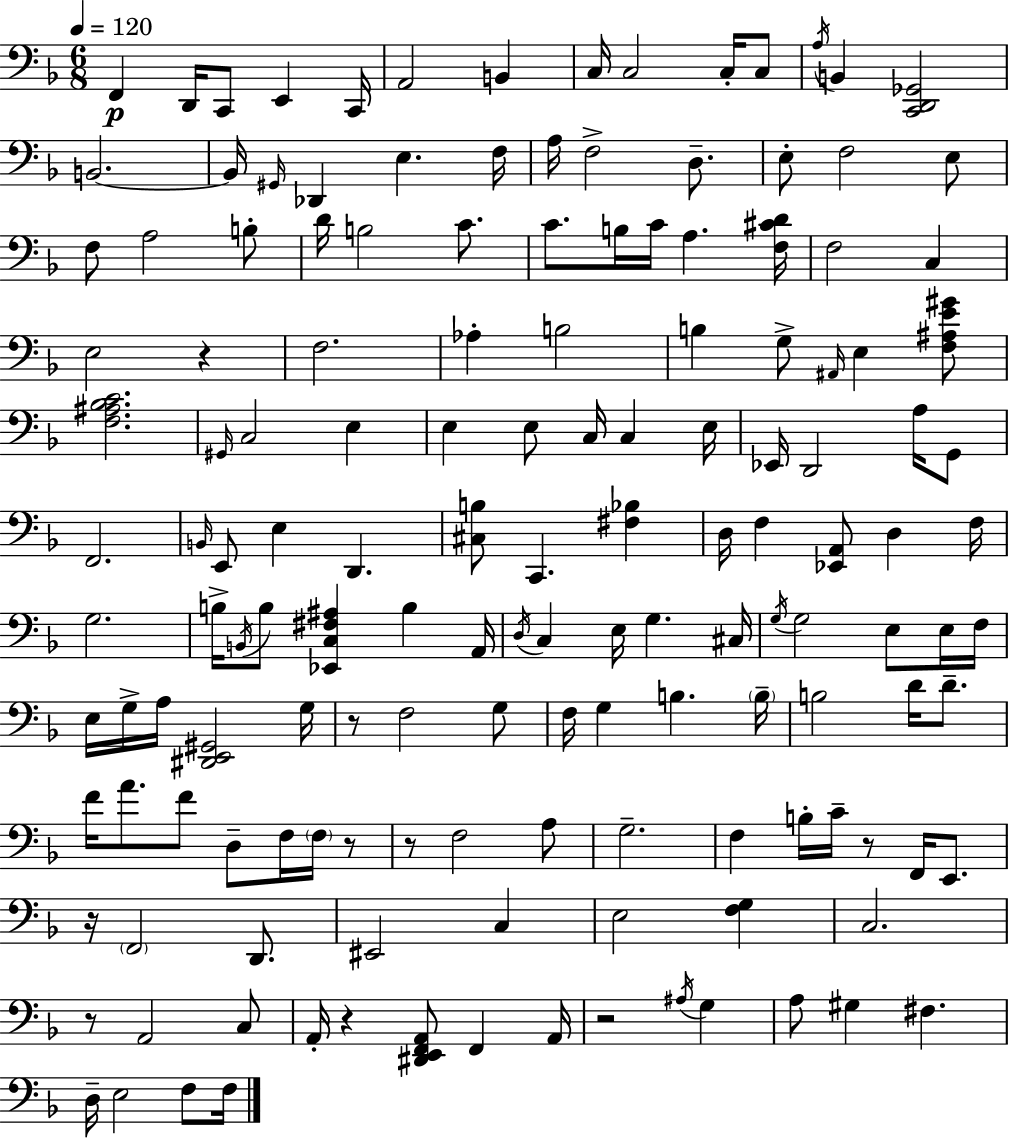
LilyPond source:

{
  \clef bass
  \numericTimeSignature
  \time 6/8
  \key d \minor
  \tempo 4 = 120
  f,4\p d,16 c,8 e,4 c,16 | a,2 b,4 | c16 c2 c16-. c8 | \acciaccatura { a16 } b,4 <c, d, ges,>2 | \break b,2.~ | b,16 \grace { gis,16 } des,4 e4. f16 | a16 f2-> d8.-- | e8-. f2 e8 | \break f8 a2 b8-. | d'16 b2 c'8. | c'8. b16 c'16 a4. <f cis' d'>16 | f2 c4 | \break e2 r4 | f2. | aes4-. b2 | b4 g8-> \grace { ais,16 } e4 <f ais e' gis'>8 | \break <f ais bes c'>2. | \grace { gis,16 } c2 e4 | e4 e8 c16 c4 e16 | ees,16 d,2 a16 g,8 | \break f,2. | \grace { b,16 } e,8 e4 d,4. | <cis b>8 c,4. <fis bes>4 | d16 f4 <ees, a,>8 d4 f16 | \break g2. | b16-> \acciaccatura { b,16 } b8 <ees, c fis ais>4 b4 a,16 | \acciaccatura { d16 } c4 e16 g4. cis16 | \acciaccatura { g16 } g2 e8 e16 f16 | \break e16 g16-> a16 <dis, e, gis,>2 g16 | r8 f2 g8 | f16 g4 b4. \parenthesize b16-- | b2 d'16 d'8.-- | \break f'16 a'8. f'8 d8-- f16 \parenthesize f16 r8 | r8 f2 a8 | g2.-- | f4 b16-. c'16-- r8 f,16 e,8. | \break r16 \parenthesize f,2 d,8. | eis,2 c4 | e2 <f g>4 | c2. | \break r8 a,2 c8 | a,16-. r4 <dis, e, f, a,>8 f,4 a,16 | r2 \acciaccatura { ais16 } g4 | a8 gis4 fis4. | \break d16-- e2 f8 f16 | \bar "|."
}